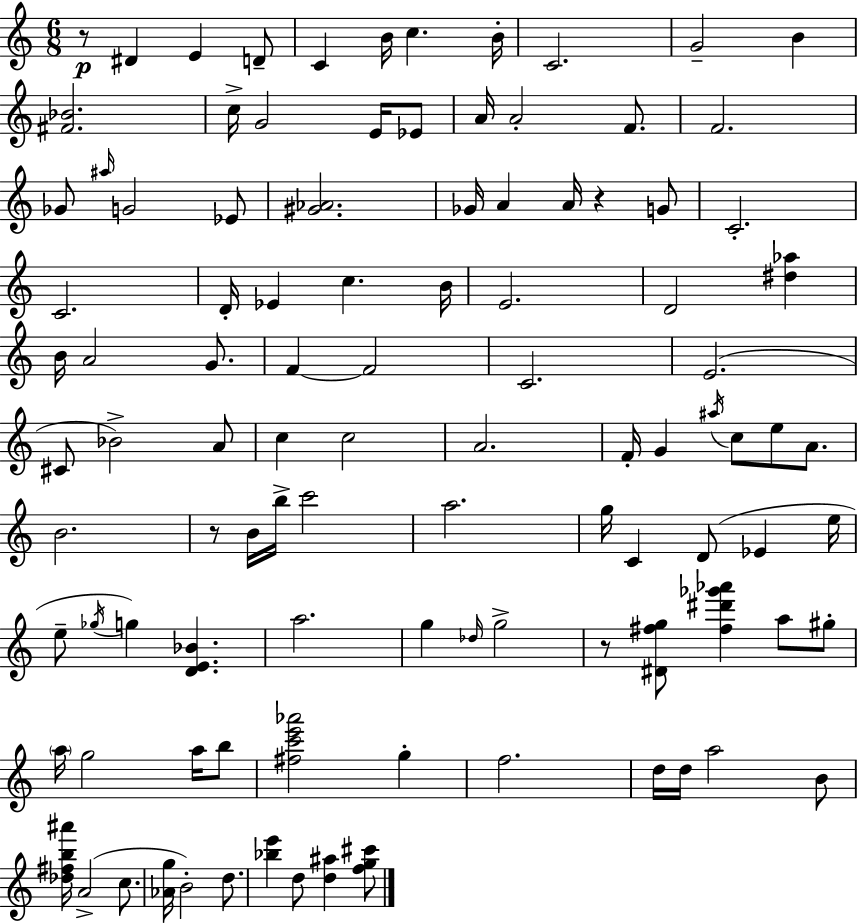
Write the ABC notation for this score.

X:1
T:
M:6/8
L:1/8
K:C
!p!z ^D2 E2 !tenuto!=D | C2 B/2 c3 .B/2 | C6 | !tenuto!G4 B2 |
[^F_B]6 | !accent!c/2 G4 E/2 _E | A/2 .A4 F3/2 | F6 |
_G {^a/2} =G4 _E | [^G_A]6 | _G/2 A2 A/2 z2 =G | .C6 |
C6 | .D/2 _E2 c3 B/2 | E6 | D4 [^d_a]2 |
B/2 A4 G3/2 | F2- F4 | C6 | (E6 |
^C !accent!_B4) A | c2 c4 | A6 | .F/2 G2 {/^a/2} c e =A3/2 |
B6 | z B/2 !accent!b/2 c'4 | a6 | g/2 C2 (D _E2 =e/2 |
!tenuto!e {/_g/2} =g2) [DE_B]3 | a6 | g2 {_d/2} !accent!g4 | z [^D^fg] [^f^d'_g'_a']2 =a .^g |
a/2 g4 a/2 b | [^fc'e'_a']4 .g2 | f6 | d/2 d/2 a4 B |
[_d^fb^a']/2 (!accent!=A4 c3/2 | [_Ag]/2 .B4) d3/2 | [_be']2 d [d^a]2 [fg^c'] |]